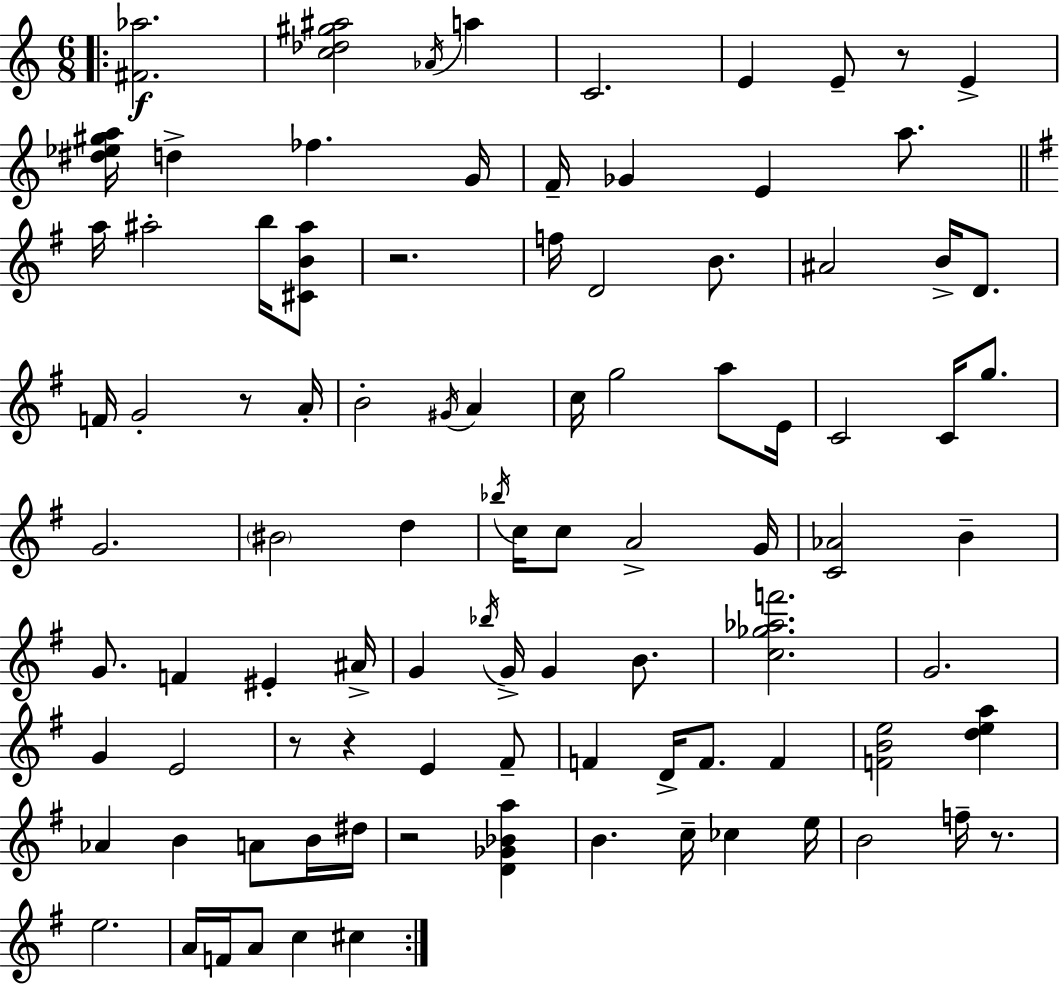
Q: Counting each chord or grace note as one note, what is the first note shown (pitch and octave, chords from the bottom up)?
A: [F#4,Ab5]